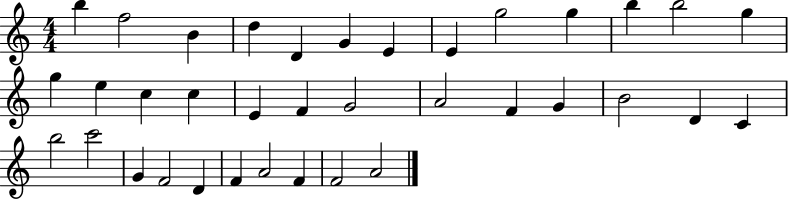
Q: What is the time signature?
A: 4/4